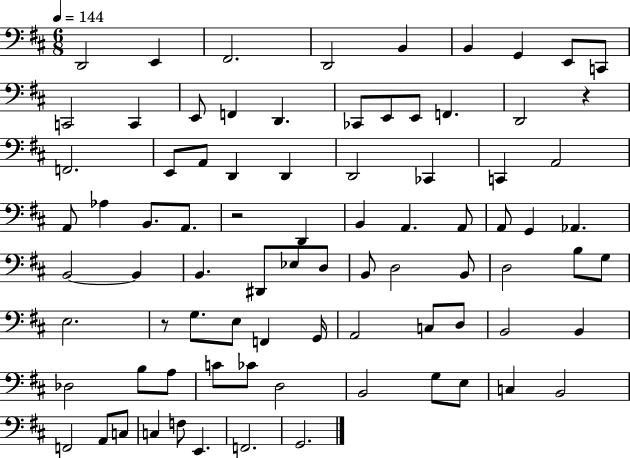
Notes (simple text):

D2/h E2/q F#2/h. D2/h B2/q B2/q G2/q E2/e C2/e C2/h C2/q E2/e F2/q D2/q. Cb2/e E2/e E2/e F2/q. D2/h R/q F2/h. E2/e A2/e D2/q D2/q D2/h Cb2/q C2/q A2/h A2/e Ab3/q B2/e. A2/e. R/h D2/q B2/q A2/q. A2/e A2/e G2/q Ab2/q. B2/h B2/q B2/q. D#2/e Eb3/e D3/e B2/e D3/h B2/e D3/h B3/e G3/e E3/h. R/e G3/e. E3/e F2/q G2/s A2/h C3/e D3/e B2/h B2/q Db3/h B3/e A3/e C4/e Cb4/e D3/h B2/h G3/e E3/e C3/q B2/h F2/h A2/e C3/e C3/q F3/e E2/q. F2/h. G2/h.